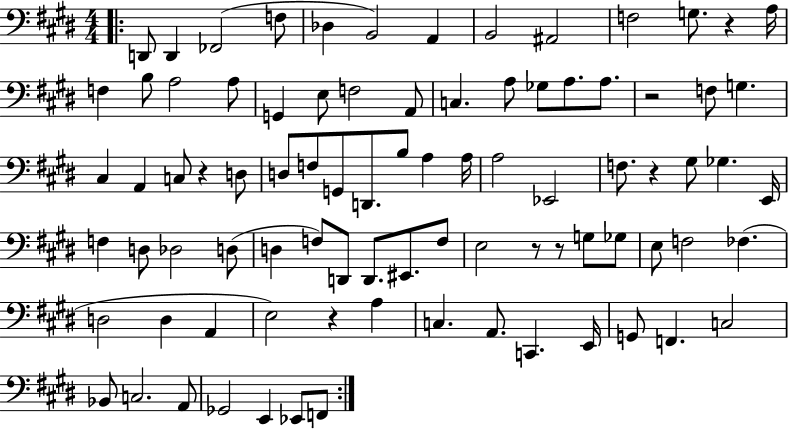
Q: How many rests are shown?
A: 7